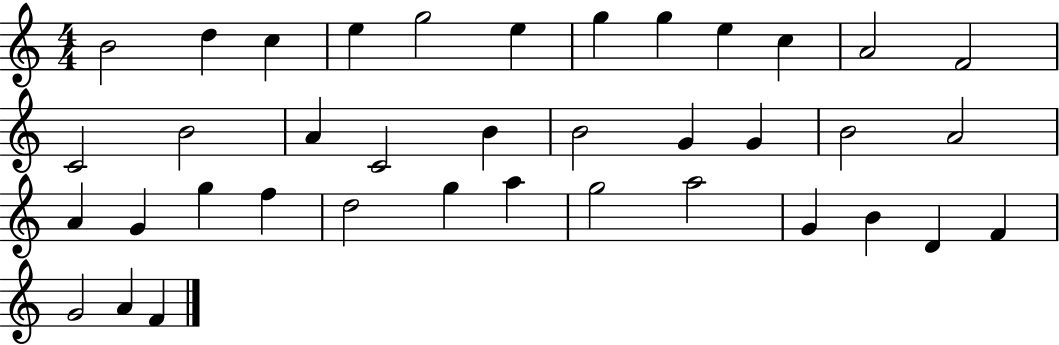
{
  \clef treble
  \numericTimeSignature
  \time 4/4
  \key c \major
  b'2 d''4 c''4 | e''4 g''2 e''4 | g''4 g''4 e''4 c''4 | a'2 f'2 | \break c'2 b'2 | a'4 c'2 b'4 | b'2 g'4 g'4 | b'2 a'2 | \break a'4 g'4 g''4 f''4 | d''2 g''4 a''4 | g''2 a''2 | g'4 b'4 d'4 f'4 | \break g'2 a'4 f'4 | \bar "|."
}